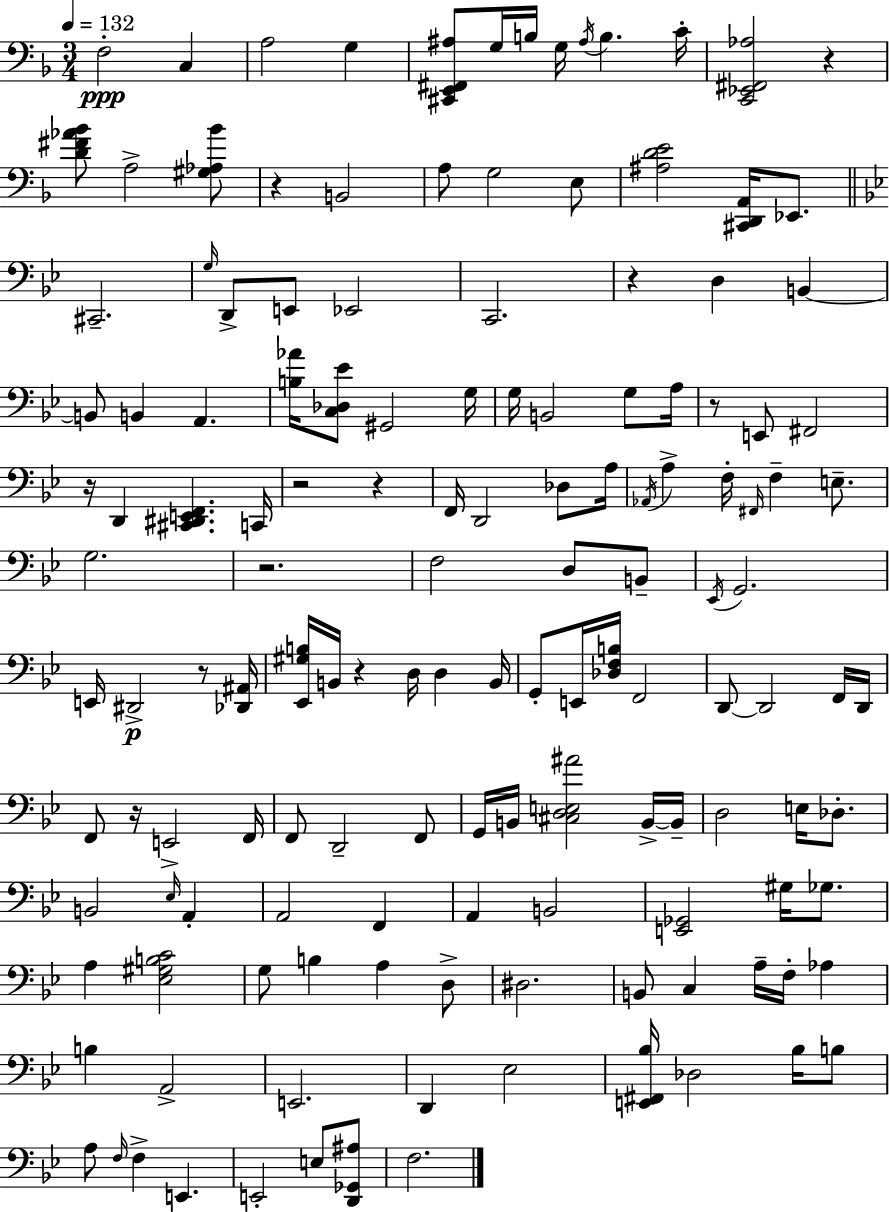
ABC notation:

X:1
T:
M:3/4
L:1/8
Q:1/4=132
K:Dm clef=bass
!ppp!.F,4 C,2 | A,4 G,2 | [^C,,E,,^F,,^A,] G,/2 =B,/2 G,/2 {/^A,/2} =B,3 .=C/2 | [C,,_E,,^F,,_A,]4 z2 |
[D^F_AB] !accent!=A,4 [^G,_A,B] | z2 =B,,4 | A, G,4 E, | [^A,DE]4 [^C,,D,,=A,,]/2 _E,,3/2 ||
K:Bb clef=bass
!tenuto!^C,,6 | {G,/2} !accent!D,, =E,, _E,,4 | C,,6 | z2 D,2 =B,,2- |
=B,, =B,,2 A,,3 | [=B,_A]/2 [C,_D,E] ^G,,4 =G,/2 | G,/2 =B,,4 G, A,/2 | z =E,, ^F,,4 |
z/2 D,,2 [^C,,^D,,=E,,F,,]3 =C,,/2 | z4 z2 | F,,/2 D,,4 _D, A,/2 | {/_A,,/2} !accent!=A,2 .F,/2 {^F,,/2} !tenuto!=F,2 !tenuto!=E,3/2 |
G,6 | z6 | F,4 D, !tenuto!=B,, | {/E,,/2} G,,6 |
=E,,/2 !p!!accent!^D,,4 z [_D,,^A,,]/2 | [E,,^G,=B,]/2 =B,,/2 z2 D,/2 D,2 =B,,/2 | .G,, =E,,/2 [_D,F,=B,]/2 F,,4 | D,,- D,,4 F,,/2 D,,/2 |
F,, z/2 !accent!=E,,4 F,,/2 | F,, !tenuto!D,,4 F,, | G,,/2 =B,,/2 [^C,D,=E,^A]4 !accent!=B,,/2- !tenuto!=B,,/2 | D,4 =E,/2 ._D,3/2 |
=B,,4 {E,/2} .A,,2 | A,,4 F,,2 | A,,2 =B,,4 | [=E,,_G,,]4 ^G,/2 _G,3/2 |
A,2 [E,^G,=B,C]4 | G, =B,2 A,2 !accent!D, | ^D,6 | =B,, C,2 !tenuto!A,/2 .F,/2 _A,2 |
=B,2 !accent!A,,4 | =E,,6 | D,,2 E,4 | [=E,,^F,,B,]/2 _D,4 B,/2 =B, |
A, {F,/2} !accent!F,2 =E,,3 | .=E,,4 =E, [D,,_G,,^A,] | F,6 |]